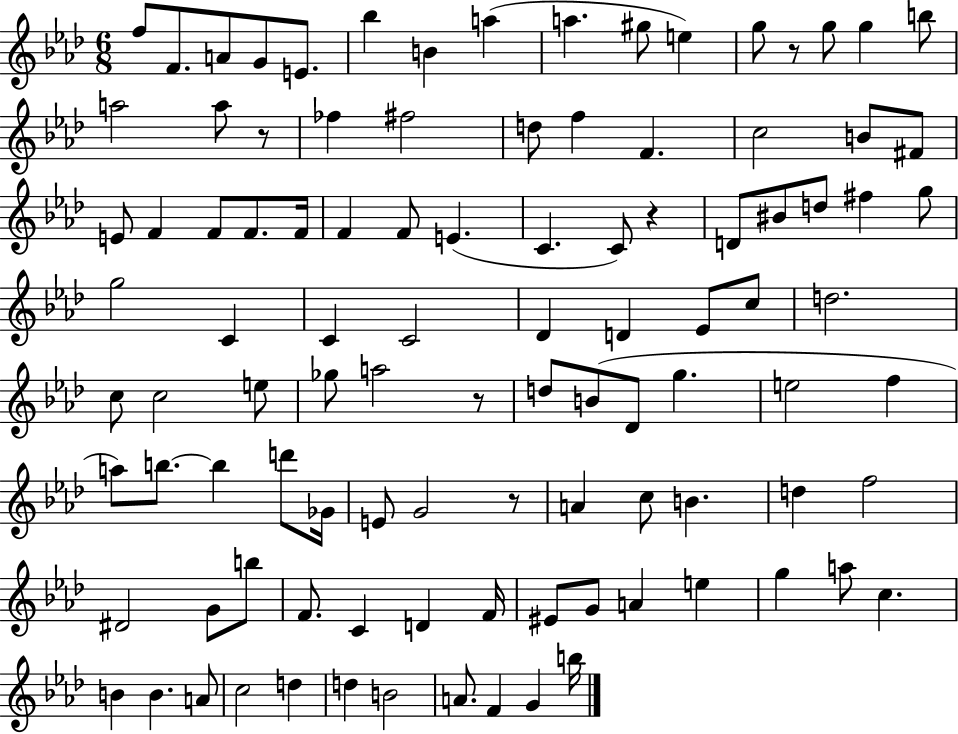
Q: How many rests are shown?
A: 5